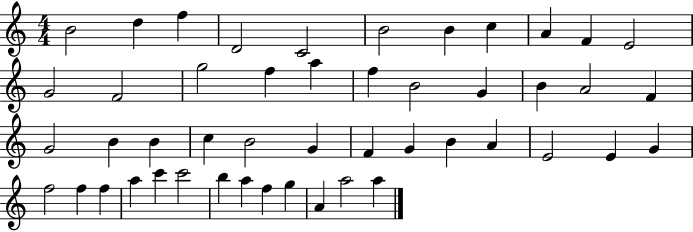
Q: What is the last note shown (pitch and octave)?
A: A5